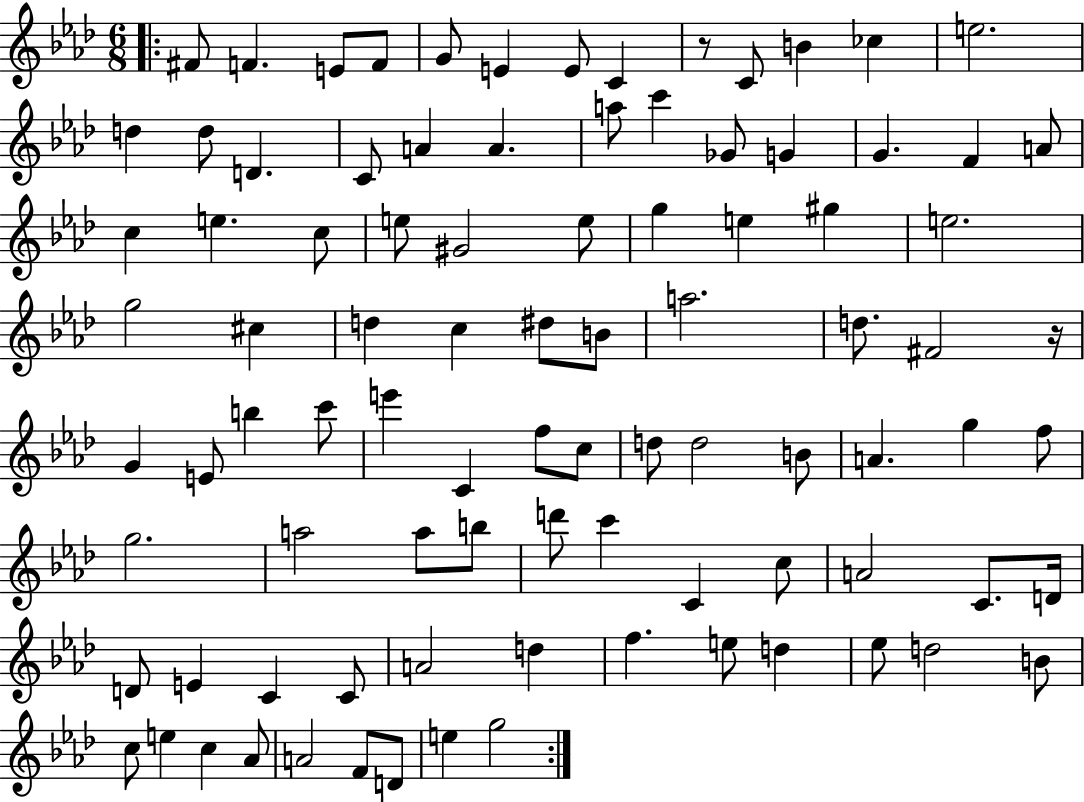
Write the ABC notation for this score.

X:1
T:
M:6/8
L:1/8
K:Ab
|: ^F =F3 =E =F | G =E2 =E C2 | z C =B2 _c2 | =e6 |
=d2 =d =D3 | C =A2 =A3 | =a c'2 _G =G2 | G3 F2 =A |
c2 =e3 c | =e ^G4 =e | g2 =e2 ^g2 | =e6 |
g4 ^c2 | =d2 c2 ^d =B | =a6 | =d3/2 ^F4 z/2 |
G2 =E =b2 c' | =e'2 C2 f c | =d =d4 =B | =A3 g2 f |
g6 | =a4 =a =b | =d' c'2 C2 c | =A4 C3/2 =D/2 |
=D =E2 C2 C | =A4 =d2 | f3 =e =d2 | e =d4 =B |
c =e2 c2 A | =A4 F =D | =e2 g4 :|